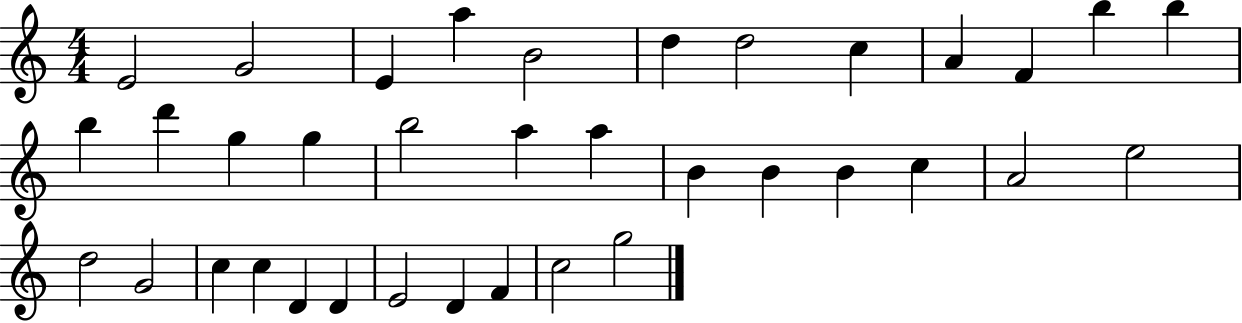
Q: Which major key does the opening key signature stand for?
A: C major